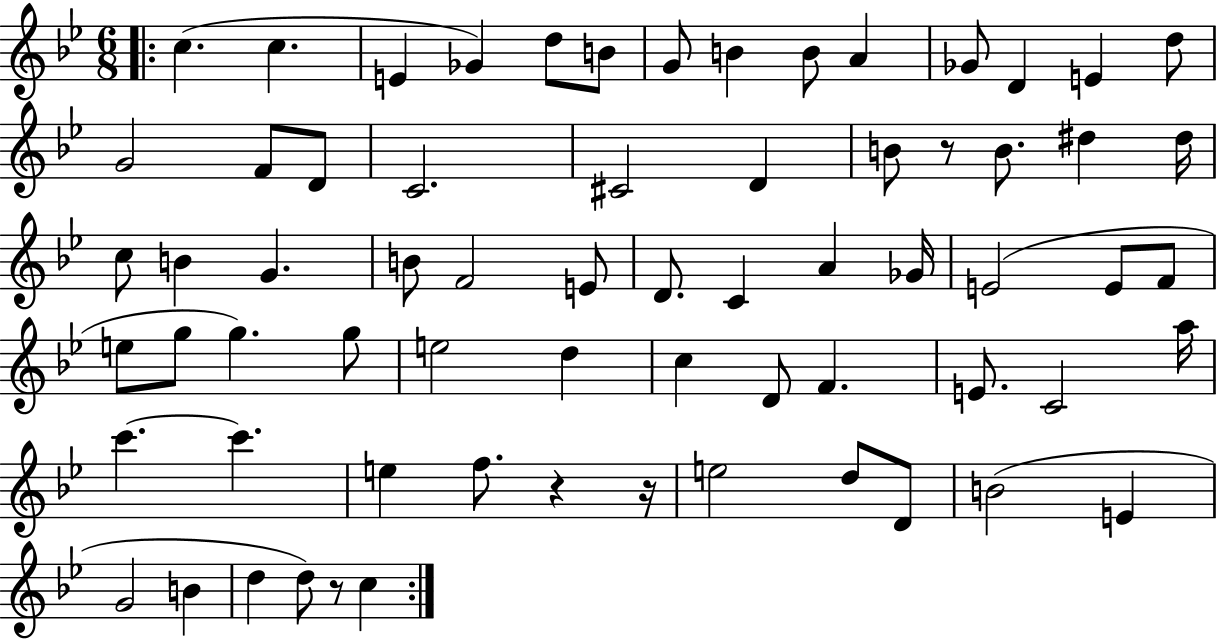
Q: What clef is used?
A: treble